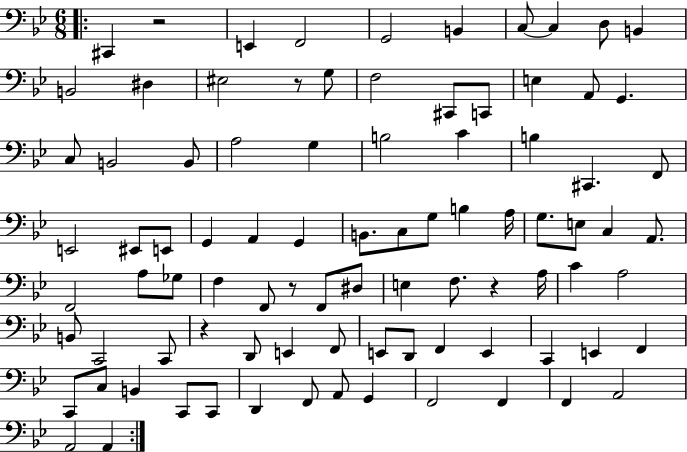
X:1
T:
M:6/8
L:1/8
K:Bb clef=bass
|: ^C,,2 z4 | =E,,2 F,,4 | G,,4 =B,,2 | C,- C,2 D, =B,,2 |
=B,,4 ^D,2 | ^E,4 z G, | F,4 ^C,, =C,, | =E,2 A,, G,,3 |
C, =B,,4 =B,, | A,4 G,2 | =B,4 C2 | =B,2 ^C,,3 F,, |
=E,,4 ^E,, =E,, | G,,2 A,,2 G,,2 | =B,,3/2 C, G, =B,2 A,/2 | G,3/2 =E, C,2 A,,3/2 |
F,,4 A, _G, | F,2 F,, z F,, ^D, | =E,2 F,3/2 z2 A,/2 | C2 A,4 |
=B,, C,,4 C,, | z2 D,, =E,,2 F,, | =E,, D,, F,,2 =E,,2 | C,,2 =E,,2 F,,2 |
C,, C, =B,,2 C,, C,, | D,,2 F,, A,, G,,2 | F,,4 F,,2 | F,,2 A,,4 |
A,,4 A,,2 :|